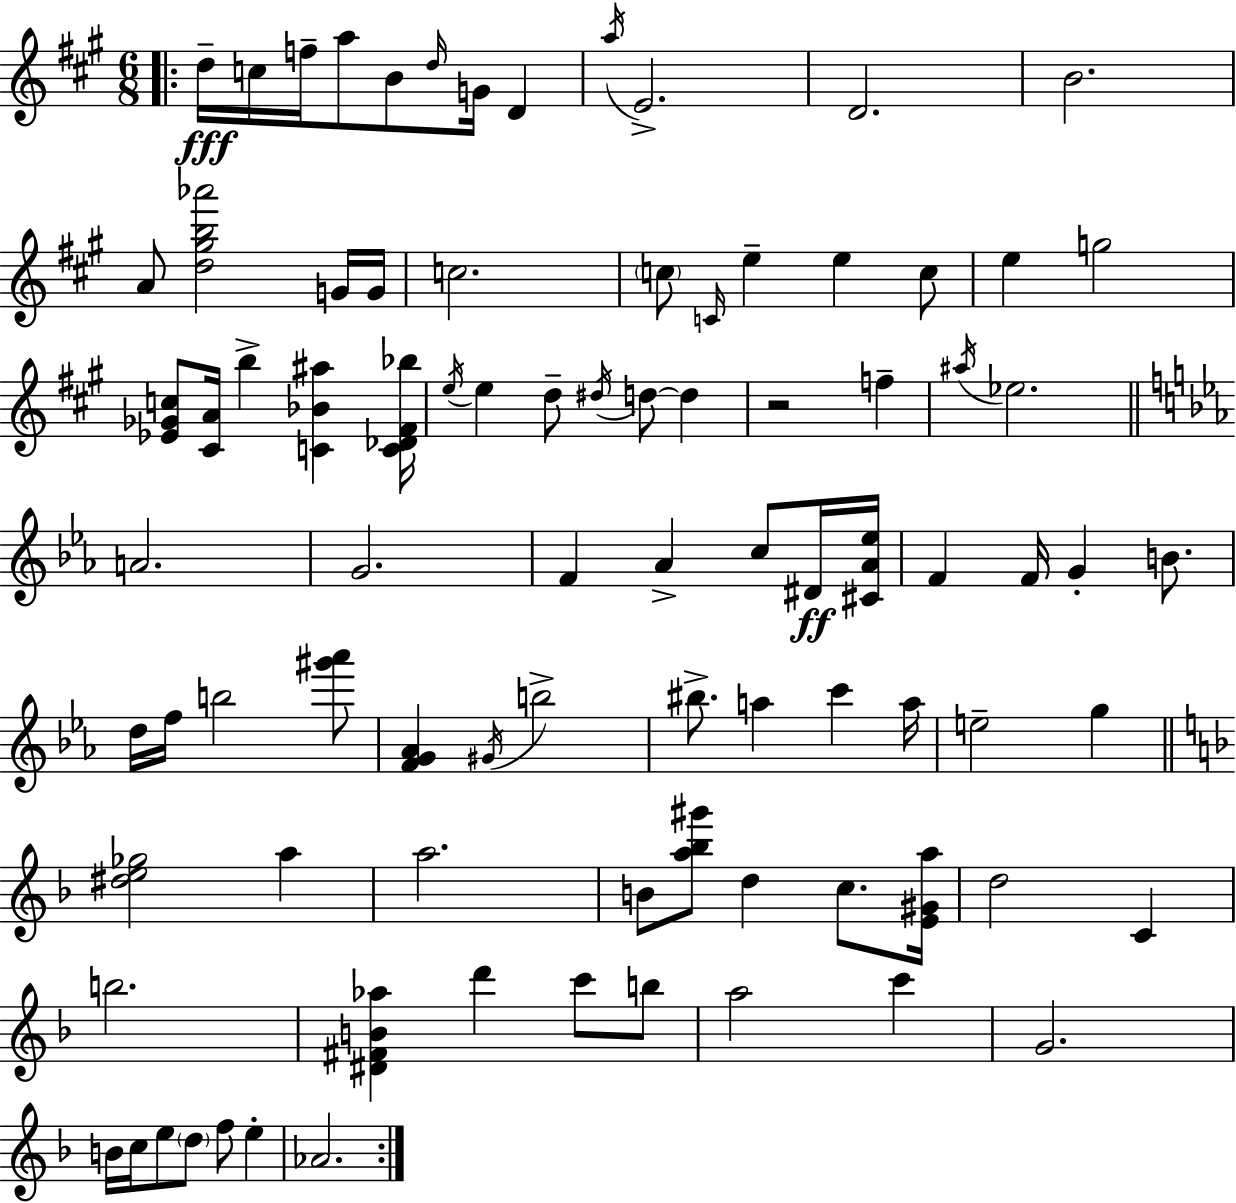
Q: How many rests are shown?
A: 1